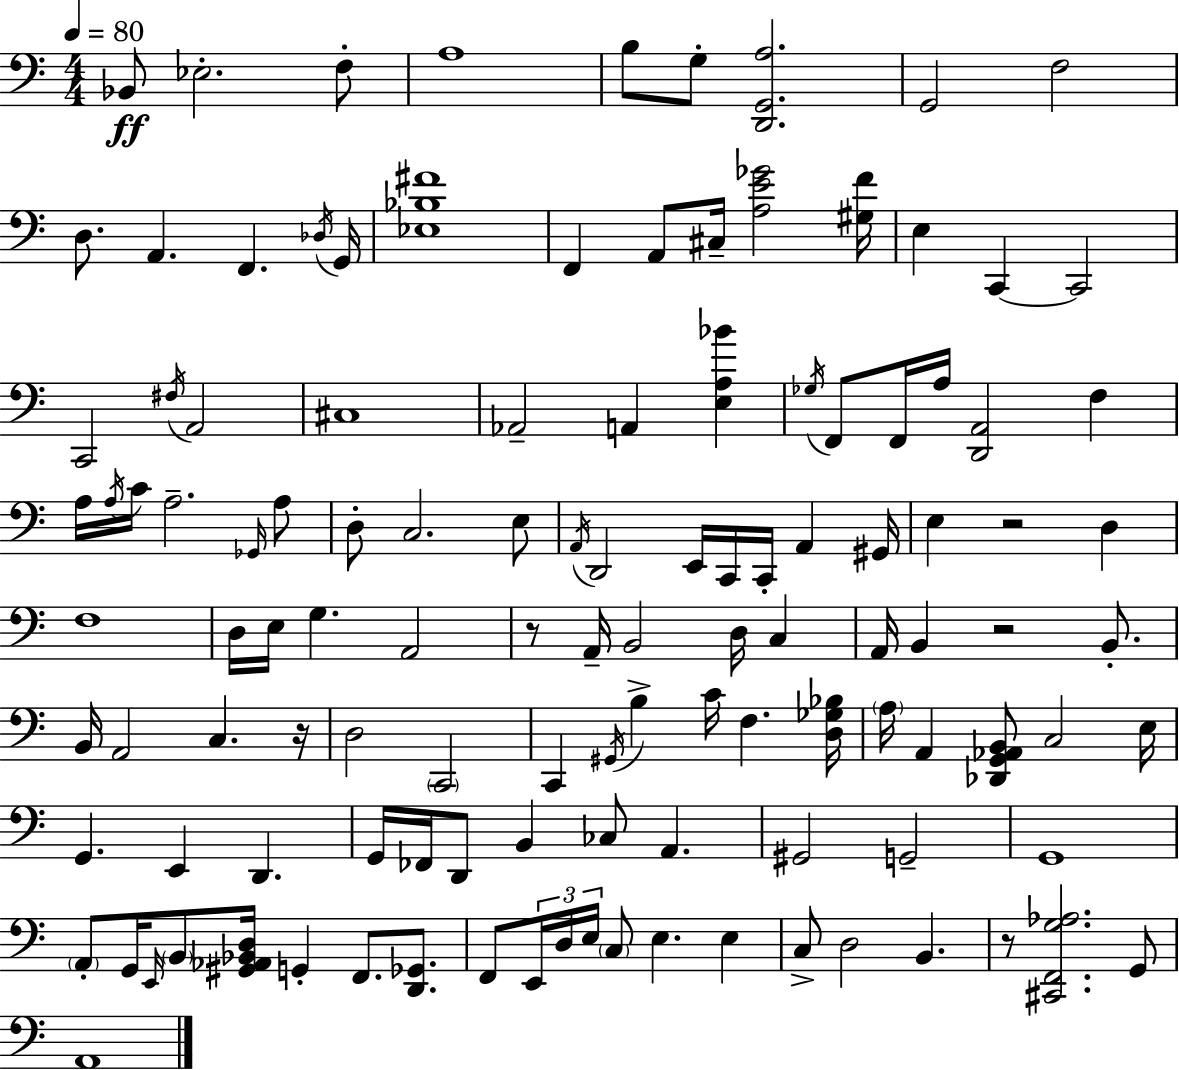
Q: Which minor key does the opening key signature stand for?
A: A minor